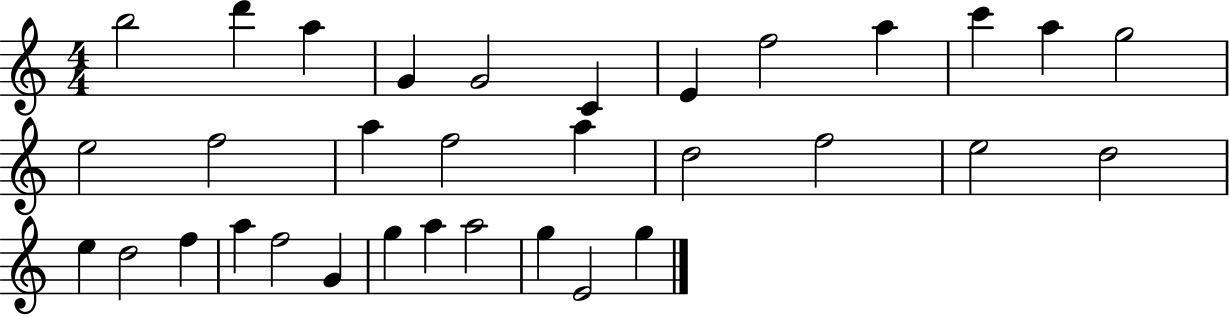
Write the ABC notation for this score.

X:1
T:
M:4/4
L:1/8
K:C
b4 d'2 a2 | G2 G4 C2 | E2 f4 a2 | c'2 a2 g4 |
e4 f4 | a2 f4 a2 | d4 f4 | e4 d4 |
e2 d4 f2 | a2 f4 G2 | g2 a2 a4 | g2 E4 g2 |]